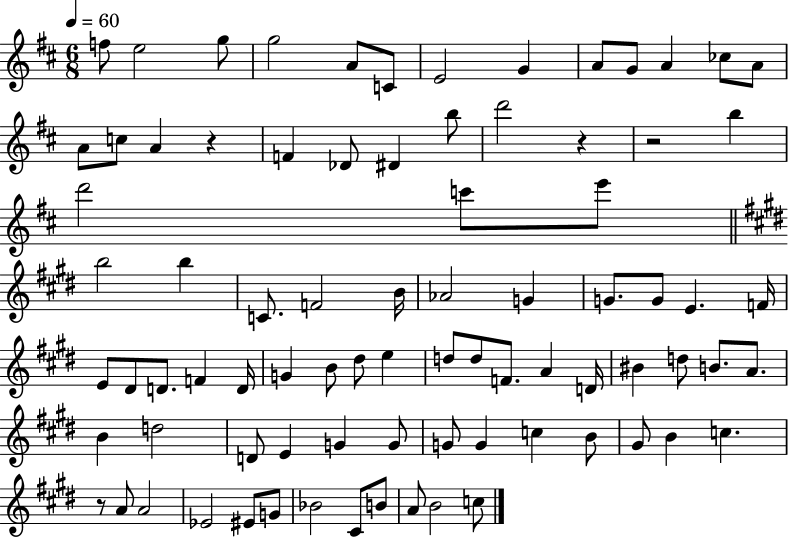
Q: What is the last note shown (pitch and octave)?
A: C5